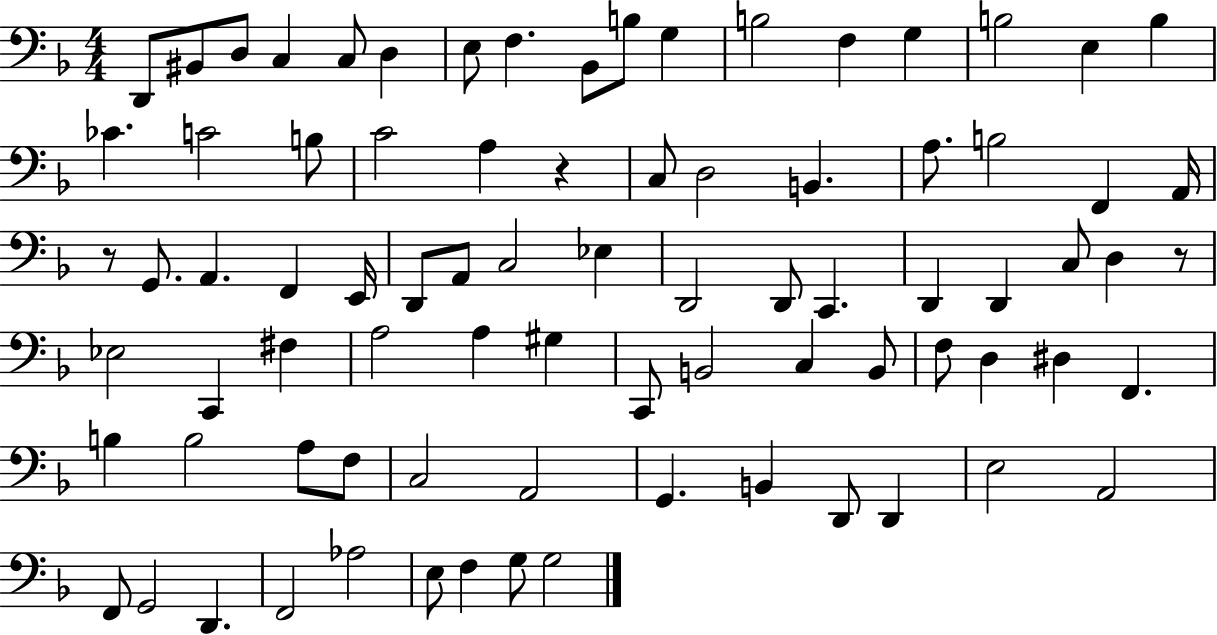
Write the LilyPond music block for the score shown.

{
  \clef bass
  \numericTimeSignature
  \time 4/4
  \key f \major
  d,8 bis,8 d8 c4 c8 d4 | e8 f4. bes,8 b8 g4 | b2 f4 g4 | b2 e4 b4 | \break ces'4. c'2 b8 | c'2 a4 r4 | c8 d2 b,4. | a8. b2 f,4 a,16 | \break r8 g,8. a,4. f,4 e,16 | d,8 a,8 c2 ees4 | d,2 d,8 c,4. | d,4 d,4 c8 d4 r8 | \break ees2 c,4 fis4 | a2 a4 gis4 | c,8 b,2 c4 b,8 | f8 d4 dis4 f,4. | \break b4 b2 a8 f8 | c2 a,2 | g,4. b,4 d,8 d,4 | e2 a,2 | \break f,8 g,2 d,4. | f,2 aes2 | e8 f4 g8 g2 | \bar "|."
}